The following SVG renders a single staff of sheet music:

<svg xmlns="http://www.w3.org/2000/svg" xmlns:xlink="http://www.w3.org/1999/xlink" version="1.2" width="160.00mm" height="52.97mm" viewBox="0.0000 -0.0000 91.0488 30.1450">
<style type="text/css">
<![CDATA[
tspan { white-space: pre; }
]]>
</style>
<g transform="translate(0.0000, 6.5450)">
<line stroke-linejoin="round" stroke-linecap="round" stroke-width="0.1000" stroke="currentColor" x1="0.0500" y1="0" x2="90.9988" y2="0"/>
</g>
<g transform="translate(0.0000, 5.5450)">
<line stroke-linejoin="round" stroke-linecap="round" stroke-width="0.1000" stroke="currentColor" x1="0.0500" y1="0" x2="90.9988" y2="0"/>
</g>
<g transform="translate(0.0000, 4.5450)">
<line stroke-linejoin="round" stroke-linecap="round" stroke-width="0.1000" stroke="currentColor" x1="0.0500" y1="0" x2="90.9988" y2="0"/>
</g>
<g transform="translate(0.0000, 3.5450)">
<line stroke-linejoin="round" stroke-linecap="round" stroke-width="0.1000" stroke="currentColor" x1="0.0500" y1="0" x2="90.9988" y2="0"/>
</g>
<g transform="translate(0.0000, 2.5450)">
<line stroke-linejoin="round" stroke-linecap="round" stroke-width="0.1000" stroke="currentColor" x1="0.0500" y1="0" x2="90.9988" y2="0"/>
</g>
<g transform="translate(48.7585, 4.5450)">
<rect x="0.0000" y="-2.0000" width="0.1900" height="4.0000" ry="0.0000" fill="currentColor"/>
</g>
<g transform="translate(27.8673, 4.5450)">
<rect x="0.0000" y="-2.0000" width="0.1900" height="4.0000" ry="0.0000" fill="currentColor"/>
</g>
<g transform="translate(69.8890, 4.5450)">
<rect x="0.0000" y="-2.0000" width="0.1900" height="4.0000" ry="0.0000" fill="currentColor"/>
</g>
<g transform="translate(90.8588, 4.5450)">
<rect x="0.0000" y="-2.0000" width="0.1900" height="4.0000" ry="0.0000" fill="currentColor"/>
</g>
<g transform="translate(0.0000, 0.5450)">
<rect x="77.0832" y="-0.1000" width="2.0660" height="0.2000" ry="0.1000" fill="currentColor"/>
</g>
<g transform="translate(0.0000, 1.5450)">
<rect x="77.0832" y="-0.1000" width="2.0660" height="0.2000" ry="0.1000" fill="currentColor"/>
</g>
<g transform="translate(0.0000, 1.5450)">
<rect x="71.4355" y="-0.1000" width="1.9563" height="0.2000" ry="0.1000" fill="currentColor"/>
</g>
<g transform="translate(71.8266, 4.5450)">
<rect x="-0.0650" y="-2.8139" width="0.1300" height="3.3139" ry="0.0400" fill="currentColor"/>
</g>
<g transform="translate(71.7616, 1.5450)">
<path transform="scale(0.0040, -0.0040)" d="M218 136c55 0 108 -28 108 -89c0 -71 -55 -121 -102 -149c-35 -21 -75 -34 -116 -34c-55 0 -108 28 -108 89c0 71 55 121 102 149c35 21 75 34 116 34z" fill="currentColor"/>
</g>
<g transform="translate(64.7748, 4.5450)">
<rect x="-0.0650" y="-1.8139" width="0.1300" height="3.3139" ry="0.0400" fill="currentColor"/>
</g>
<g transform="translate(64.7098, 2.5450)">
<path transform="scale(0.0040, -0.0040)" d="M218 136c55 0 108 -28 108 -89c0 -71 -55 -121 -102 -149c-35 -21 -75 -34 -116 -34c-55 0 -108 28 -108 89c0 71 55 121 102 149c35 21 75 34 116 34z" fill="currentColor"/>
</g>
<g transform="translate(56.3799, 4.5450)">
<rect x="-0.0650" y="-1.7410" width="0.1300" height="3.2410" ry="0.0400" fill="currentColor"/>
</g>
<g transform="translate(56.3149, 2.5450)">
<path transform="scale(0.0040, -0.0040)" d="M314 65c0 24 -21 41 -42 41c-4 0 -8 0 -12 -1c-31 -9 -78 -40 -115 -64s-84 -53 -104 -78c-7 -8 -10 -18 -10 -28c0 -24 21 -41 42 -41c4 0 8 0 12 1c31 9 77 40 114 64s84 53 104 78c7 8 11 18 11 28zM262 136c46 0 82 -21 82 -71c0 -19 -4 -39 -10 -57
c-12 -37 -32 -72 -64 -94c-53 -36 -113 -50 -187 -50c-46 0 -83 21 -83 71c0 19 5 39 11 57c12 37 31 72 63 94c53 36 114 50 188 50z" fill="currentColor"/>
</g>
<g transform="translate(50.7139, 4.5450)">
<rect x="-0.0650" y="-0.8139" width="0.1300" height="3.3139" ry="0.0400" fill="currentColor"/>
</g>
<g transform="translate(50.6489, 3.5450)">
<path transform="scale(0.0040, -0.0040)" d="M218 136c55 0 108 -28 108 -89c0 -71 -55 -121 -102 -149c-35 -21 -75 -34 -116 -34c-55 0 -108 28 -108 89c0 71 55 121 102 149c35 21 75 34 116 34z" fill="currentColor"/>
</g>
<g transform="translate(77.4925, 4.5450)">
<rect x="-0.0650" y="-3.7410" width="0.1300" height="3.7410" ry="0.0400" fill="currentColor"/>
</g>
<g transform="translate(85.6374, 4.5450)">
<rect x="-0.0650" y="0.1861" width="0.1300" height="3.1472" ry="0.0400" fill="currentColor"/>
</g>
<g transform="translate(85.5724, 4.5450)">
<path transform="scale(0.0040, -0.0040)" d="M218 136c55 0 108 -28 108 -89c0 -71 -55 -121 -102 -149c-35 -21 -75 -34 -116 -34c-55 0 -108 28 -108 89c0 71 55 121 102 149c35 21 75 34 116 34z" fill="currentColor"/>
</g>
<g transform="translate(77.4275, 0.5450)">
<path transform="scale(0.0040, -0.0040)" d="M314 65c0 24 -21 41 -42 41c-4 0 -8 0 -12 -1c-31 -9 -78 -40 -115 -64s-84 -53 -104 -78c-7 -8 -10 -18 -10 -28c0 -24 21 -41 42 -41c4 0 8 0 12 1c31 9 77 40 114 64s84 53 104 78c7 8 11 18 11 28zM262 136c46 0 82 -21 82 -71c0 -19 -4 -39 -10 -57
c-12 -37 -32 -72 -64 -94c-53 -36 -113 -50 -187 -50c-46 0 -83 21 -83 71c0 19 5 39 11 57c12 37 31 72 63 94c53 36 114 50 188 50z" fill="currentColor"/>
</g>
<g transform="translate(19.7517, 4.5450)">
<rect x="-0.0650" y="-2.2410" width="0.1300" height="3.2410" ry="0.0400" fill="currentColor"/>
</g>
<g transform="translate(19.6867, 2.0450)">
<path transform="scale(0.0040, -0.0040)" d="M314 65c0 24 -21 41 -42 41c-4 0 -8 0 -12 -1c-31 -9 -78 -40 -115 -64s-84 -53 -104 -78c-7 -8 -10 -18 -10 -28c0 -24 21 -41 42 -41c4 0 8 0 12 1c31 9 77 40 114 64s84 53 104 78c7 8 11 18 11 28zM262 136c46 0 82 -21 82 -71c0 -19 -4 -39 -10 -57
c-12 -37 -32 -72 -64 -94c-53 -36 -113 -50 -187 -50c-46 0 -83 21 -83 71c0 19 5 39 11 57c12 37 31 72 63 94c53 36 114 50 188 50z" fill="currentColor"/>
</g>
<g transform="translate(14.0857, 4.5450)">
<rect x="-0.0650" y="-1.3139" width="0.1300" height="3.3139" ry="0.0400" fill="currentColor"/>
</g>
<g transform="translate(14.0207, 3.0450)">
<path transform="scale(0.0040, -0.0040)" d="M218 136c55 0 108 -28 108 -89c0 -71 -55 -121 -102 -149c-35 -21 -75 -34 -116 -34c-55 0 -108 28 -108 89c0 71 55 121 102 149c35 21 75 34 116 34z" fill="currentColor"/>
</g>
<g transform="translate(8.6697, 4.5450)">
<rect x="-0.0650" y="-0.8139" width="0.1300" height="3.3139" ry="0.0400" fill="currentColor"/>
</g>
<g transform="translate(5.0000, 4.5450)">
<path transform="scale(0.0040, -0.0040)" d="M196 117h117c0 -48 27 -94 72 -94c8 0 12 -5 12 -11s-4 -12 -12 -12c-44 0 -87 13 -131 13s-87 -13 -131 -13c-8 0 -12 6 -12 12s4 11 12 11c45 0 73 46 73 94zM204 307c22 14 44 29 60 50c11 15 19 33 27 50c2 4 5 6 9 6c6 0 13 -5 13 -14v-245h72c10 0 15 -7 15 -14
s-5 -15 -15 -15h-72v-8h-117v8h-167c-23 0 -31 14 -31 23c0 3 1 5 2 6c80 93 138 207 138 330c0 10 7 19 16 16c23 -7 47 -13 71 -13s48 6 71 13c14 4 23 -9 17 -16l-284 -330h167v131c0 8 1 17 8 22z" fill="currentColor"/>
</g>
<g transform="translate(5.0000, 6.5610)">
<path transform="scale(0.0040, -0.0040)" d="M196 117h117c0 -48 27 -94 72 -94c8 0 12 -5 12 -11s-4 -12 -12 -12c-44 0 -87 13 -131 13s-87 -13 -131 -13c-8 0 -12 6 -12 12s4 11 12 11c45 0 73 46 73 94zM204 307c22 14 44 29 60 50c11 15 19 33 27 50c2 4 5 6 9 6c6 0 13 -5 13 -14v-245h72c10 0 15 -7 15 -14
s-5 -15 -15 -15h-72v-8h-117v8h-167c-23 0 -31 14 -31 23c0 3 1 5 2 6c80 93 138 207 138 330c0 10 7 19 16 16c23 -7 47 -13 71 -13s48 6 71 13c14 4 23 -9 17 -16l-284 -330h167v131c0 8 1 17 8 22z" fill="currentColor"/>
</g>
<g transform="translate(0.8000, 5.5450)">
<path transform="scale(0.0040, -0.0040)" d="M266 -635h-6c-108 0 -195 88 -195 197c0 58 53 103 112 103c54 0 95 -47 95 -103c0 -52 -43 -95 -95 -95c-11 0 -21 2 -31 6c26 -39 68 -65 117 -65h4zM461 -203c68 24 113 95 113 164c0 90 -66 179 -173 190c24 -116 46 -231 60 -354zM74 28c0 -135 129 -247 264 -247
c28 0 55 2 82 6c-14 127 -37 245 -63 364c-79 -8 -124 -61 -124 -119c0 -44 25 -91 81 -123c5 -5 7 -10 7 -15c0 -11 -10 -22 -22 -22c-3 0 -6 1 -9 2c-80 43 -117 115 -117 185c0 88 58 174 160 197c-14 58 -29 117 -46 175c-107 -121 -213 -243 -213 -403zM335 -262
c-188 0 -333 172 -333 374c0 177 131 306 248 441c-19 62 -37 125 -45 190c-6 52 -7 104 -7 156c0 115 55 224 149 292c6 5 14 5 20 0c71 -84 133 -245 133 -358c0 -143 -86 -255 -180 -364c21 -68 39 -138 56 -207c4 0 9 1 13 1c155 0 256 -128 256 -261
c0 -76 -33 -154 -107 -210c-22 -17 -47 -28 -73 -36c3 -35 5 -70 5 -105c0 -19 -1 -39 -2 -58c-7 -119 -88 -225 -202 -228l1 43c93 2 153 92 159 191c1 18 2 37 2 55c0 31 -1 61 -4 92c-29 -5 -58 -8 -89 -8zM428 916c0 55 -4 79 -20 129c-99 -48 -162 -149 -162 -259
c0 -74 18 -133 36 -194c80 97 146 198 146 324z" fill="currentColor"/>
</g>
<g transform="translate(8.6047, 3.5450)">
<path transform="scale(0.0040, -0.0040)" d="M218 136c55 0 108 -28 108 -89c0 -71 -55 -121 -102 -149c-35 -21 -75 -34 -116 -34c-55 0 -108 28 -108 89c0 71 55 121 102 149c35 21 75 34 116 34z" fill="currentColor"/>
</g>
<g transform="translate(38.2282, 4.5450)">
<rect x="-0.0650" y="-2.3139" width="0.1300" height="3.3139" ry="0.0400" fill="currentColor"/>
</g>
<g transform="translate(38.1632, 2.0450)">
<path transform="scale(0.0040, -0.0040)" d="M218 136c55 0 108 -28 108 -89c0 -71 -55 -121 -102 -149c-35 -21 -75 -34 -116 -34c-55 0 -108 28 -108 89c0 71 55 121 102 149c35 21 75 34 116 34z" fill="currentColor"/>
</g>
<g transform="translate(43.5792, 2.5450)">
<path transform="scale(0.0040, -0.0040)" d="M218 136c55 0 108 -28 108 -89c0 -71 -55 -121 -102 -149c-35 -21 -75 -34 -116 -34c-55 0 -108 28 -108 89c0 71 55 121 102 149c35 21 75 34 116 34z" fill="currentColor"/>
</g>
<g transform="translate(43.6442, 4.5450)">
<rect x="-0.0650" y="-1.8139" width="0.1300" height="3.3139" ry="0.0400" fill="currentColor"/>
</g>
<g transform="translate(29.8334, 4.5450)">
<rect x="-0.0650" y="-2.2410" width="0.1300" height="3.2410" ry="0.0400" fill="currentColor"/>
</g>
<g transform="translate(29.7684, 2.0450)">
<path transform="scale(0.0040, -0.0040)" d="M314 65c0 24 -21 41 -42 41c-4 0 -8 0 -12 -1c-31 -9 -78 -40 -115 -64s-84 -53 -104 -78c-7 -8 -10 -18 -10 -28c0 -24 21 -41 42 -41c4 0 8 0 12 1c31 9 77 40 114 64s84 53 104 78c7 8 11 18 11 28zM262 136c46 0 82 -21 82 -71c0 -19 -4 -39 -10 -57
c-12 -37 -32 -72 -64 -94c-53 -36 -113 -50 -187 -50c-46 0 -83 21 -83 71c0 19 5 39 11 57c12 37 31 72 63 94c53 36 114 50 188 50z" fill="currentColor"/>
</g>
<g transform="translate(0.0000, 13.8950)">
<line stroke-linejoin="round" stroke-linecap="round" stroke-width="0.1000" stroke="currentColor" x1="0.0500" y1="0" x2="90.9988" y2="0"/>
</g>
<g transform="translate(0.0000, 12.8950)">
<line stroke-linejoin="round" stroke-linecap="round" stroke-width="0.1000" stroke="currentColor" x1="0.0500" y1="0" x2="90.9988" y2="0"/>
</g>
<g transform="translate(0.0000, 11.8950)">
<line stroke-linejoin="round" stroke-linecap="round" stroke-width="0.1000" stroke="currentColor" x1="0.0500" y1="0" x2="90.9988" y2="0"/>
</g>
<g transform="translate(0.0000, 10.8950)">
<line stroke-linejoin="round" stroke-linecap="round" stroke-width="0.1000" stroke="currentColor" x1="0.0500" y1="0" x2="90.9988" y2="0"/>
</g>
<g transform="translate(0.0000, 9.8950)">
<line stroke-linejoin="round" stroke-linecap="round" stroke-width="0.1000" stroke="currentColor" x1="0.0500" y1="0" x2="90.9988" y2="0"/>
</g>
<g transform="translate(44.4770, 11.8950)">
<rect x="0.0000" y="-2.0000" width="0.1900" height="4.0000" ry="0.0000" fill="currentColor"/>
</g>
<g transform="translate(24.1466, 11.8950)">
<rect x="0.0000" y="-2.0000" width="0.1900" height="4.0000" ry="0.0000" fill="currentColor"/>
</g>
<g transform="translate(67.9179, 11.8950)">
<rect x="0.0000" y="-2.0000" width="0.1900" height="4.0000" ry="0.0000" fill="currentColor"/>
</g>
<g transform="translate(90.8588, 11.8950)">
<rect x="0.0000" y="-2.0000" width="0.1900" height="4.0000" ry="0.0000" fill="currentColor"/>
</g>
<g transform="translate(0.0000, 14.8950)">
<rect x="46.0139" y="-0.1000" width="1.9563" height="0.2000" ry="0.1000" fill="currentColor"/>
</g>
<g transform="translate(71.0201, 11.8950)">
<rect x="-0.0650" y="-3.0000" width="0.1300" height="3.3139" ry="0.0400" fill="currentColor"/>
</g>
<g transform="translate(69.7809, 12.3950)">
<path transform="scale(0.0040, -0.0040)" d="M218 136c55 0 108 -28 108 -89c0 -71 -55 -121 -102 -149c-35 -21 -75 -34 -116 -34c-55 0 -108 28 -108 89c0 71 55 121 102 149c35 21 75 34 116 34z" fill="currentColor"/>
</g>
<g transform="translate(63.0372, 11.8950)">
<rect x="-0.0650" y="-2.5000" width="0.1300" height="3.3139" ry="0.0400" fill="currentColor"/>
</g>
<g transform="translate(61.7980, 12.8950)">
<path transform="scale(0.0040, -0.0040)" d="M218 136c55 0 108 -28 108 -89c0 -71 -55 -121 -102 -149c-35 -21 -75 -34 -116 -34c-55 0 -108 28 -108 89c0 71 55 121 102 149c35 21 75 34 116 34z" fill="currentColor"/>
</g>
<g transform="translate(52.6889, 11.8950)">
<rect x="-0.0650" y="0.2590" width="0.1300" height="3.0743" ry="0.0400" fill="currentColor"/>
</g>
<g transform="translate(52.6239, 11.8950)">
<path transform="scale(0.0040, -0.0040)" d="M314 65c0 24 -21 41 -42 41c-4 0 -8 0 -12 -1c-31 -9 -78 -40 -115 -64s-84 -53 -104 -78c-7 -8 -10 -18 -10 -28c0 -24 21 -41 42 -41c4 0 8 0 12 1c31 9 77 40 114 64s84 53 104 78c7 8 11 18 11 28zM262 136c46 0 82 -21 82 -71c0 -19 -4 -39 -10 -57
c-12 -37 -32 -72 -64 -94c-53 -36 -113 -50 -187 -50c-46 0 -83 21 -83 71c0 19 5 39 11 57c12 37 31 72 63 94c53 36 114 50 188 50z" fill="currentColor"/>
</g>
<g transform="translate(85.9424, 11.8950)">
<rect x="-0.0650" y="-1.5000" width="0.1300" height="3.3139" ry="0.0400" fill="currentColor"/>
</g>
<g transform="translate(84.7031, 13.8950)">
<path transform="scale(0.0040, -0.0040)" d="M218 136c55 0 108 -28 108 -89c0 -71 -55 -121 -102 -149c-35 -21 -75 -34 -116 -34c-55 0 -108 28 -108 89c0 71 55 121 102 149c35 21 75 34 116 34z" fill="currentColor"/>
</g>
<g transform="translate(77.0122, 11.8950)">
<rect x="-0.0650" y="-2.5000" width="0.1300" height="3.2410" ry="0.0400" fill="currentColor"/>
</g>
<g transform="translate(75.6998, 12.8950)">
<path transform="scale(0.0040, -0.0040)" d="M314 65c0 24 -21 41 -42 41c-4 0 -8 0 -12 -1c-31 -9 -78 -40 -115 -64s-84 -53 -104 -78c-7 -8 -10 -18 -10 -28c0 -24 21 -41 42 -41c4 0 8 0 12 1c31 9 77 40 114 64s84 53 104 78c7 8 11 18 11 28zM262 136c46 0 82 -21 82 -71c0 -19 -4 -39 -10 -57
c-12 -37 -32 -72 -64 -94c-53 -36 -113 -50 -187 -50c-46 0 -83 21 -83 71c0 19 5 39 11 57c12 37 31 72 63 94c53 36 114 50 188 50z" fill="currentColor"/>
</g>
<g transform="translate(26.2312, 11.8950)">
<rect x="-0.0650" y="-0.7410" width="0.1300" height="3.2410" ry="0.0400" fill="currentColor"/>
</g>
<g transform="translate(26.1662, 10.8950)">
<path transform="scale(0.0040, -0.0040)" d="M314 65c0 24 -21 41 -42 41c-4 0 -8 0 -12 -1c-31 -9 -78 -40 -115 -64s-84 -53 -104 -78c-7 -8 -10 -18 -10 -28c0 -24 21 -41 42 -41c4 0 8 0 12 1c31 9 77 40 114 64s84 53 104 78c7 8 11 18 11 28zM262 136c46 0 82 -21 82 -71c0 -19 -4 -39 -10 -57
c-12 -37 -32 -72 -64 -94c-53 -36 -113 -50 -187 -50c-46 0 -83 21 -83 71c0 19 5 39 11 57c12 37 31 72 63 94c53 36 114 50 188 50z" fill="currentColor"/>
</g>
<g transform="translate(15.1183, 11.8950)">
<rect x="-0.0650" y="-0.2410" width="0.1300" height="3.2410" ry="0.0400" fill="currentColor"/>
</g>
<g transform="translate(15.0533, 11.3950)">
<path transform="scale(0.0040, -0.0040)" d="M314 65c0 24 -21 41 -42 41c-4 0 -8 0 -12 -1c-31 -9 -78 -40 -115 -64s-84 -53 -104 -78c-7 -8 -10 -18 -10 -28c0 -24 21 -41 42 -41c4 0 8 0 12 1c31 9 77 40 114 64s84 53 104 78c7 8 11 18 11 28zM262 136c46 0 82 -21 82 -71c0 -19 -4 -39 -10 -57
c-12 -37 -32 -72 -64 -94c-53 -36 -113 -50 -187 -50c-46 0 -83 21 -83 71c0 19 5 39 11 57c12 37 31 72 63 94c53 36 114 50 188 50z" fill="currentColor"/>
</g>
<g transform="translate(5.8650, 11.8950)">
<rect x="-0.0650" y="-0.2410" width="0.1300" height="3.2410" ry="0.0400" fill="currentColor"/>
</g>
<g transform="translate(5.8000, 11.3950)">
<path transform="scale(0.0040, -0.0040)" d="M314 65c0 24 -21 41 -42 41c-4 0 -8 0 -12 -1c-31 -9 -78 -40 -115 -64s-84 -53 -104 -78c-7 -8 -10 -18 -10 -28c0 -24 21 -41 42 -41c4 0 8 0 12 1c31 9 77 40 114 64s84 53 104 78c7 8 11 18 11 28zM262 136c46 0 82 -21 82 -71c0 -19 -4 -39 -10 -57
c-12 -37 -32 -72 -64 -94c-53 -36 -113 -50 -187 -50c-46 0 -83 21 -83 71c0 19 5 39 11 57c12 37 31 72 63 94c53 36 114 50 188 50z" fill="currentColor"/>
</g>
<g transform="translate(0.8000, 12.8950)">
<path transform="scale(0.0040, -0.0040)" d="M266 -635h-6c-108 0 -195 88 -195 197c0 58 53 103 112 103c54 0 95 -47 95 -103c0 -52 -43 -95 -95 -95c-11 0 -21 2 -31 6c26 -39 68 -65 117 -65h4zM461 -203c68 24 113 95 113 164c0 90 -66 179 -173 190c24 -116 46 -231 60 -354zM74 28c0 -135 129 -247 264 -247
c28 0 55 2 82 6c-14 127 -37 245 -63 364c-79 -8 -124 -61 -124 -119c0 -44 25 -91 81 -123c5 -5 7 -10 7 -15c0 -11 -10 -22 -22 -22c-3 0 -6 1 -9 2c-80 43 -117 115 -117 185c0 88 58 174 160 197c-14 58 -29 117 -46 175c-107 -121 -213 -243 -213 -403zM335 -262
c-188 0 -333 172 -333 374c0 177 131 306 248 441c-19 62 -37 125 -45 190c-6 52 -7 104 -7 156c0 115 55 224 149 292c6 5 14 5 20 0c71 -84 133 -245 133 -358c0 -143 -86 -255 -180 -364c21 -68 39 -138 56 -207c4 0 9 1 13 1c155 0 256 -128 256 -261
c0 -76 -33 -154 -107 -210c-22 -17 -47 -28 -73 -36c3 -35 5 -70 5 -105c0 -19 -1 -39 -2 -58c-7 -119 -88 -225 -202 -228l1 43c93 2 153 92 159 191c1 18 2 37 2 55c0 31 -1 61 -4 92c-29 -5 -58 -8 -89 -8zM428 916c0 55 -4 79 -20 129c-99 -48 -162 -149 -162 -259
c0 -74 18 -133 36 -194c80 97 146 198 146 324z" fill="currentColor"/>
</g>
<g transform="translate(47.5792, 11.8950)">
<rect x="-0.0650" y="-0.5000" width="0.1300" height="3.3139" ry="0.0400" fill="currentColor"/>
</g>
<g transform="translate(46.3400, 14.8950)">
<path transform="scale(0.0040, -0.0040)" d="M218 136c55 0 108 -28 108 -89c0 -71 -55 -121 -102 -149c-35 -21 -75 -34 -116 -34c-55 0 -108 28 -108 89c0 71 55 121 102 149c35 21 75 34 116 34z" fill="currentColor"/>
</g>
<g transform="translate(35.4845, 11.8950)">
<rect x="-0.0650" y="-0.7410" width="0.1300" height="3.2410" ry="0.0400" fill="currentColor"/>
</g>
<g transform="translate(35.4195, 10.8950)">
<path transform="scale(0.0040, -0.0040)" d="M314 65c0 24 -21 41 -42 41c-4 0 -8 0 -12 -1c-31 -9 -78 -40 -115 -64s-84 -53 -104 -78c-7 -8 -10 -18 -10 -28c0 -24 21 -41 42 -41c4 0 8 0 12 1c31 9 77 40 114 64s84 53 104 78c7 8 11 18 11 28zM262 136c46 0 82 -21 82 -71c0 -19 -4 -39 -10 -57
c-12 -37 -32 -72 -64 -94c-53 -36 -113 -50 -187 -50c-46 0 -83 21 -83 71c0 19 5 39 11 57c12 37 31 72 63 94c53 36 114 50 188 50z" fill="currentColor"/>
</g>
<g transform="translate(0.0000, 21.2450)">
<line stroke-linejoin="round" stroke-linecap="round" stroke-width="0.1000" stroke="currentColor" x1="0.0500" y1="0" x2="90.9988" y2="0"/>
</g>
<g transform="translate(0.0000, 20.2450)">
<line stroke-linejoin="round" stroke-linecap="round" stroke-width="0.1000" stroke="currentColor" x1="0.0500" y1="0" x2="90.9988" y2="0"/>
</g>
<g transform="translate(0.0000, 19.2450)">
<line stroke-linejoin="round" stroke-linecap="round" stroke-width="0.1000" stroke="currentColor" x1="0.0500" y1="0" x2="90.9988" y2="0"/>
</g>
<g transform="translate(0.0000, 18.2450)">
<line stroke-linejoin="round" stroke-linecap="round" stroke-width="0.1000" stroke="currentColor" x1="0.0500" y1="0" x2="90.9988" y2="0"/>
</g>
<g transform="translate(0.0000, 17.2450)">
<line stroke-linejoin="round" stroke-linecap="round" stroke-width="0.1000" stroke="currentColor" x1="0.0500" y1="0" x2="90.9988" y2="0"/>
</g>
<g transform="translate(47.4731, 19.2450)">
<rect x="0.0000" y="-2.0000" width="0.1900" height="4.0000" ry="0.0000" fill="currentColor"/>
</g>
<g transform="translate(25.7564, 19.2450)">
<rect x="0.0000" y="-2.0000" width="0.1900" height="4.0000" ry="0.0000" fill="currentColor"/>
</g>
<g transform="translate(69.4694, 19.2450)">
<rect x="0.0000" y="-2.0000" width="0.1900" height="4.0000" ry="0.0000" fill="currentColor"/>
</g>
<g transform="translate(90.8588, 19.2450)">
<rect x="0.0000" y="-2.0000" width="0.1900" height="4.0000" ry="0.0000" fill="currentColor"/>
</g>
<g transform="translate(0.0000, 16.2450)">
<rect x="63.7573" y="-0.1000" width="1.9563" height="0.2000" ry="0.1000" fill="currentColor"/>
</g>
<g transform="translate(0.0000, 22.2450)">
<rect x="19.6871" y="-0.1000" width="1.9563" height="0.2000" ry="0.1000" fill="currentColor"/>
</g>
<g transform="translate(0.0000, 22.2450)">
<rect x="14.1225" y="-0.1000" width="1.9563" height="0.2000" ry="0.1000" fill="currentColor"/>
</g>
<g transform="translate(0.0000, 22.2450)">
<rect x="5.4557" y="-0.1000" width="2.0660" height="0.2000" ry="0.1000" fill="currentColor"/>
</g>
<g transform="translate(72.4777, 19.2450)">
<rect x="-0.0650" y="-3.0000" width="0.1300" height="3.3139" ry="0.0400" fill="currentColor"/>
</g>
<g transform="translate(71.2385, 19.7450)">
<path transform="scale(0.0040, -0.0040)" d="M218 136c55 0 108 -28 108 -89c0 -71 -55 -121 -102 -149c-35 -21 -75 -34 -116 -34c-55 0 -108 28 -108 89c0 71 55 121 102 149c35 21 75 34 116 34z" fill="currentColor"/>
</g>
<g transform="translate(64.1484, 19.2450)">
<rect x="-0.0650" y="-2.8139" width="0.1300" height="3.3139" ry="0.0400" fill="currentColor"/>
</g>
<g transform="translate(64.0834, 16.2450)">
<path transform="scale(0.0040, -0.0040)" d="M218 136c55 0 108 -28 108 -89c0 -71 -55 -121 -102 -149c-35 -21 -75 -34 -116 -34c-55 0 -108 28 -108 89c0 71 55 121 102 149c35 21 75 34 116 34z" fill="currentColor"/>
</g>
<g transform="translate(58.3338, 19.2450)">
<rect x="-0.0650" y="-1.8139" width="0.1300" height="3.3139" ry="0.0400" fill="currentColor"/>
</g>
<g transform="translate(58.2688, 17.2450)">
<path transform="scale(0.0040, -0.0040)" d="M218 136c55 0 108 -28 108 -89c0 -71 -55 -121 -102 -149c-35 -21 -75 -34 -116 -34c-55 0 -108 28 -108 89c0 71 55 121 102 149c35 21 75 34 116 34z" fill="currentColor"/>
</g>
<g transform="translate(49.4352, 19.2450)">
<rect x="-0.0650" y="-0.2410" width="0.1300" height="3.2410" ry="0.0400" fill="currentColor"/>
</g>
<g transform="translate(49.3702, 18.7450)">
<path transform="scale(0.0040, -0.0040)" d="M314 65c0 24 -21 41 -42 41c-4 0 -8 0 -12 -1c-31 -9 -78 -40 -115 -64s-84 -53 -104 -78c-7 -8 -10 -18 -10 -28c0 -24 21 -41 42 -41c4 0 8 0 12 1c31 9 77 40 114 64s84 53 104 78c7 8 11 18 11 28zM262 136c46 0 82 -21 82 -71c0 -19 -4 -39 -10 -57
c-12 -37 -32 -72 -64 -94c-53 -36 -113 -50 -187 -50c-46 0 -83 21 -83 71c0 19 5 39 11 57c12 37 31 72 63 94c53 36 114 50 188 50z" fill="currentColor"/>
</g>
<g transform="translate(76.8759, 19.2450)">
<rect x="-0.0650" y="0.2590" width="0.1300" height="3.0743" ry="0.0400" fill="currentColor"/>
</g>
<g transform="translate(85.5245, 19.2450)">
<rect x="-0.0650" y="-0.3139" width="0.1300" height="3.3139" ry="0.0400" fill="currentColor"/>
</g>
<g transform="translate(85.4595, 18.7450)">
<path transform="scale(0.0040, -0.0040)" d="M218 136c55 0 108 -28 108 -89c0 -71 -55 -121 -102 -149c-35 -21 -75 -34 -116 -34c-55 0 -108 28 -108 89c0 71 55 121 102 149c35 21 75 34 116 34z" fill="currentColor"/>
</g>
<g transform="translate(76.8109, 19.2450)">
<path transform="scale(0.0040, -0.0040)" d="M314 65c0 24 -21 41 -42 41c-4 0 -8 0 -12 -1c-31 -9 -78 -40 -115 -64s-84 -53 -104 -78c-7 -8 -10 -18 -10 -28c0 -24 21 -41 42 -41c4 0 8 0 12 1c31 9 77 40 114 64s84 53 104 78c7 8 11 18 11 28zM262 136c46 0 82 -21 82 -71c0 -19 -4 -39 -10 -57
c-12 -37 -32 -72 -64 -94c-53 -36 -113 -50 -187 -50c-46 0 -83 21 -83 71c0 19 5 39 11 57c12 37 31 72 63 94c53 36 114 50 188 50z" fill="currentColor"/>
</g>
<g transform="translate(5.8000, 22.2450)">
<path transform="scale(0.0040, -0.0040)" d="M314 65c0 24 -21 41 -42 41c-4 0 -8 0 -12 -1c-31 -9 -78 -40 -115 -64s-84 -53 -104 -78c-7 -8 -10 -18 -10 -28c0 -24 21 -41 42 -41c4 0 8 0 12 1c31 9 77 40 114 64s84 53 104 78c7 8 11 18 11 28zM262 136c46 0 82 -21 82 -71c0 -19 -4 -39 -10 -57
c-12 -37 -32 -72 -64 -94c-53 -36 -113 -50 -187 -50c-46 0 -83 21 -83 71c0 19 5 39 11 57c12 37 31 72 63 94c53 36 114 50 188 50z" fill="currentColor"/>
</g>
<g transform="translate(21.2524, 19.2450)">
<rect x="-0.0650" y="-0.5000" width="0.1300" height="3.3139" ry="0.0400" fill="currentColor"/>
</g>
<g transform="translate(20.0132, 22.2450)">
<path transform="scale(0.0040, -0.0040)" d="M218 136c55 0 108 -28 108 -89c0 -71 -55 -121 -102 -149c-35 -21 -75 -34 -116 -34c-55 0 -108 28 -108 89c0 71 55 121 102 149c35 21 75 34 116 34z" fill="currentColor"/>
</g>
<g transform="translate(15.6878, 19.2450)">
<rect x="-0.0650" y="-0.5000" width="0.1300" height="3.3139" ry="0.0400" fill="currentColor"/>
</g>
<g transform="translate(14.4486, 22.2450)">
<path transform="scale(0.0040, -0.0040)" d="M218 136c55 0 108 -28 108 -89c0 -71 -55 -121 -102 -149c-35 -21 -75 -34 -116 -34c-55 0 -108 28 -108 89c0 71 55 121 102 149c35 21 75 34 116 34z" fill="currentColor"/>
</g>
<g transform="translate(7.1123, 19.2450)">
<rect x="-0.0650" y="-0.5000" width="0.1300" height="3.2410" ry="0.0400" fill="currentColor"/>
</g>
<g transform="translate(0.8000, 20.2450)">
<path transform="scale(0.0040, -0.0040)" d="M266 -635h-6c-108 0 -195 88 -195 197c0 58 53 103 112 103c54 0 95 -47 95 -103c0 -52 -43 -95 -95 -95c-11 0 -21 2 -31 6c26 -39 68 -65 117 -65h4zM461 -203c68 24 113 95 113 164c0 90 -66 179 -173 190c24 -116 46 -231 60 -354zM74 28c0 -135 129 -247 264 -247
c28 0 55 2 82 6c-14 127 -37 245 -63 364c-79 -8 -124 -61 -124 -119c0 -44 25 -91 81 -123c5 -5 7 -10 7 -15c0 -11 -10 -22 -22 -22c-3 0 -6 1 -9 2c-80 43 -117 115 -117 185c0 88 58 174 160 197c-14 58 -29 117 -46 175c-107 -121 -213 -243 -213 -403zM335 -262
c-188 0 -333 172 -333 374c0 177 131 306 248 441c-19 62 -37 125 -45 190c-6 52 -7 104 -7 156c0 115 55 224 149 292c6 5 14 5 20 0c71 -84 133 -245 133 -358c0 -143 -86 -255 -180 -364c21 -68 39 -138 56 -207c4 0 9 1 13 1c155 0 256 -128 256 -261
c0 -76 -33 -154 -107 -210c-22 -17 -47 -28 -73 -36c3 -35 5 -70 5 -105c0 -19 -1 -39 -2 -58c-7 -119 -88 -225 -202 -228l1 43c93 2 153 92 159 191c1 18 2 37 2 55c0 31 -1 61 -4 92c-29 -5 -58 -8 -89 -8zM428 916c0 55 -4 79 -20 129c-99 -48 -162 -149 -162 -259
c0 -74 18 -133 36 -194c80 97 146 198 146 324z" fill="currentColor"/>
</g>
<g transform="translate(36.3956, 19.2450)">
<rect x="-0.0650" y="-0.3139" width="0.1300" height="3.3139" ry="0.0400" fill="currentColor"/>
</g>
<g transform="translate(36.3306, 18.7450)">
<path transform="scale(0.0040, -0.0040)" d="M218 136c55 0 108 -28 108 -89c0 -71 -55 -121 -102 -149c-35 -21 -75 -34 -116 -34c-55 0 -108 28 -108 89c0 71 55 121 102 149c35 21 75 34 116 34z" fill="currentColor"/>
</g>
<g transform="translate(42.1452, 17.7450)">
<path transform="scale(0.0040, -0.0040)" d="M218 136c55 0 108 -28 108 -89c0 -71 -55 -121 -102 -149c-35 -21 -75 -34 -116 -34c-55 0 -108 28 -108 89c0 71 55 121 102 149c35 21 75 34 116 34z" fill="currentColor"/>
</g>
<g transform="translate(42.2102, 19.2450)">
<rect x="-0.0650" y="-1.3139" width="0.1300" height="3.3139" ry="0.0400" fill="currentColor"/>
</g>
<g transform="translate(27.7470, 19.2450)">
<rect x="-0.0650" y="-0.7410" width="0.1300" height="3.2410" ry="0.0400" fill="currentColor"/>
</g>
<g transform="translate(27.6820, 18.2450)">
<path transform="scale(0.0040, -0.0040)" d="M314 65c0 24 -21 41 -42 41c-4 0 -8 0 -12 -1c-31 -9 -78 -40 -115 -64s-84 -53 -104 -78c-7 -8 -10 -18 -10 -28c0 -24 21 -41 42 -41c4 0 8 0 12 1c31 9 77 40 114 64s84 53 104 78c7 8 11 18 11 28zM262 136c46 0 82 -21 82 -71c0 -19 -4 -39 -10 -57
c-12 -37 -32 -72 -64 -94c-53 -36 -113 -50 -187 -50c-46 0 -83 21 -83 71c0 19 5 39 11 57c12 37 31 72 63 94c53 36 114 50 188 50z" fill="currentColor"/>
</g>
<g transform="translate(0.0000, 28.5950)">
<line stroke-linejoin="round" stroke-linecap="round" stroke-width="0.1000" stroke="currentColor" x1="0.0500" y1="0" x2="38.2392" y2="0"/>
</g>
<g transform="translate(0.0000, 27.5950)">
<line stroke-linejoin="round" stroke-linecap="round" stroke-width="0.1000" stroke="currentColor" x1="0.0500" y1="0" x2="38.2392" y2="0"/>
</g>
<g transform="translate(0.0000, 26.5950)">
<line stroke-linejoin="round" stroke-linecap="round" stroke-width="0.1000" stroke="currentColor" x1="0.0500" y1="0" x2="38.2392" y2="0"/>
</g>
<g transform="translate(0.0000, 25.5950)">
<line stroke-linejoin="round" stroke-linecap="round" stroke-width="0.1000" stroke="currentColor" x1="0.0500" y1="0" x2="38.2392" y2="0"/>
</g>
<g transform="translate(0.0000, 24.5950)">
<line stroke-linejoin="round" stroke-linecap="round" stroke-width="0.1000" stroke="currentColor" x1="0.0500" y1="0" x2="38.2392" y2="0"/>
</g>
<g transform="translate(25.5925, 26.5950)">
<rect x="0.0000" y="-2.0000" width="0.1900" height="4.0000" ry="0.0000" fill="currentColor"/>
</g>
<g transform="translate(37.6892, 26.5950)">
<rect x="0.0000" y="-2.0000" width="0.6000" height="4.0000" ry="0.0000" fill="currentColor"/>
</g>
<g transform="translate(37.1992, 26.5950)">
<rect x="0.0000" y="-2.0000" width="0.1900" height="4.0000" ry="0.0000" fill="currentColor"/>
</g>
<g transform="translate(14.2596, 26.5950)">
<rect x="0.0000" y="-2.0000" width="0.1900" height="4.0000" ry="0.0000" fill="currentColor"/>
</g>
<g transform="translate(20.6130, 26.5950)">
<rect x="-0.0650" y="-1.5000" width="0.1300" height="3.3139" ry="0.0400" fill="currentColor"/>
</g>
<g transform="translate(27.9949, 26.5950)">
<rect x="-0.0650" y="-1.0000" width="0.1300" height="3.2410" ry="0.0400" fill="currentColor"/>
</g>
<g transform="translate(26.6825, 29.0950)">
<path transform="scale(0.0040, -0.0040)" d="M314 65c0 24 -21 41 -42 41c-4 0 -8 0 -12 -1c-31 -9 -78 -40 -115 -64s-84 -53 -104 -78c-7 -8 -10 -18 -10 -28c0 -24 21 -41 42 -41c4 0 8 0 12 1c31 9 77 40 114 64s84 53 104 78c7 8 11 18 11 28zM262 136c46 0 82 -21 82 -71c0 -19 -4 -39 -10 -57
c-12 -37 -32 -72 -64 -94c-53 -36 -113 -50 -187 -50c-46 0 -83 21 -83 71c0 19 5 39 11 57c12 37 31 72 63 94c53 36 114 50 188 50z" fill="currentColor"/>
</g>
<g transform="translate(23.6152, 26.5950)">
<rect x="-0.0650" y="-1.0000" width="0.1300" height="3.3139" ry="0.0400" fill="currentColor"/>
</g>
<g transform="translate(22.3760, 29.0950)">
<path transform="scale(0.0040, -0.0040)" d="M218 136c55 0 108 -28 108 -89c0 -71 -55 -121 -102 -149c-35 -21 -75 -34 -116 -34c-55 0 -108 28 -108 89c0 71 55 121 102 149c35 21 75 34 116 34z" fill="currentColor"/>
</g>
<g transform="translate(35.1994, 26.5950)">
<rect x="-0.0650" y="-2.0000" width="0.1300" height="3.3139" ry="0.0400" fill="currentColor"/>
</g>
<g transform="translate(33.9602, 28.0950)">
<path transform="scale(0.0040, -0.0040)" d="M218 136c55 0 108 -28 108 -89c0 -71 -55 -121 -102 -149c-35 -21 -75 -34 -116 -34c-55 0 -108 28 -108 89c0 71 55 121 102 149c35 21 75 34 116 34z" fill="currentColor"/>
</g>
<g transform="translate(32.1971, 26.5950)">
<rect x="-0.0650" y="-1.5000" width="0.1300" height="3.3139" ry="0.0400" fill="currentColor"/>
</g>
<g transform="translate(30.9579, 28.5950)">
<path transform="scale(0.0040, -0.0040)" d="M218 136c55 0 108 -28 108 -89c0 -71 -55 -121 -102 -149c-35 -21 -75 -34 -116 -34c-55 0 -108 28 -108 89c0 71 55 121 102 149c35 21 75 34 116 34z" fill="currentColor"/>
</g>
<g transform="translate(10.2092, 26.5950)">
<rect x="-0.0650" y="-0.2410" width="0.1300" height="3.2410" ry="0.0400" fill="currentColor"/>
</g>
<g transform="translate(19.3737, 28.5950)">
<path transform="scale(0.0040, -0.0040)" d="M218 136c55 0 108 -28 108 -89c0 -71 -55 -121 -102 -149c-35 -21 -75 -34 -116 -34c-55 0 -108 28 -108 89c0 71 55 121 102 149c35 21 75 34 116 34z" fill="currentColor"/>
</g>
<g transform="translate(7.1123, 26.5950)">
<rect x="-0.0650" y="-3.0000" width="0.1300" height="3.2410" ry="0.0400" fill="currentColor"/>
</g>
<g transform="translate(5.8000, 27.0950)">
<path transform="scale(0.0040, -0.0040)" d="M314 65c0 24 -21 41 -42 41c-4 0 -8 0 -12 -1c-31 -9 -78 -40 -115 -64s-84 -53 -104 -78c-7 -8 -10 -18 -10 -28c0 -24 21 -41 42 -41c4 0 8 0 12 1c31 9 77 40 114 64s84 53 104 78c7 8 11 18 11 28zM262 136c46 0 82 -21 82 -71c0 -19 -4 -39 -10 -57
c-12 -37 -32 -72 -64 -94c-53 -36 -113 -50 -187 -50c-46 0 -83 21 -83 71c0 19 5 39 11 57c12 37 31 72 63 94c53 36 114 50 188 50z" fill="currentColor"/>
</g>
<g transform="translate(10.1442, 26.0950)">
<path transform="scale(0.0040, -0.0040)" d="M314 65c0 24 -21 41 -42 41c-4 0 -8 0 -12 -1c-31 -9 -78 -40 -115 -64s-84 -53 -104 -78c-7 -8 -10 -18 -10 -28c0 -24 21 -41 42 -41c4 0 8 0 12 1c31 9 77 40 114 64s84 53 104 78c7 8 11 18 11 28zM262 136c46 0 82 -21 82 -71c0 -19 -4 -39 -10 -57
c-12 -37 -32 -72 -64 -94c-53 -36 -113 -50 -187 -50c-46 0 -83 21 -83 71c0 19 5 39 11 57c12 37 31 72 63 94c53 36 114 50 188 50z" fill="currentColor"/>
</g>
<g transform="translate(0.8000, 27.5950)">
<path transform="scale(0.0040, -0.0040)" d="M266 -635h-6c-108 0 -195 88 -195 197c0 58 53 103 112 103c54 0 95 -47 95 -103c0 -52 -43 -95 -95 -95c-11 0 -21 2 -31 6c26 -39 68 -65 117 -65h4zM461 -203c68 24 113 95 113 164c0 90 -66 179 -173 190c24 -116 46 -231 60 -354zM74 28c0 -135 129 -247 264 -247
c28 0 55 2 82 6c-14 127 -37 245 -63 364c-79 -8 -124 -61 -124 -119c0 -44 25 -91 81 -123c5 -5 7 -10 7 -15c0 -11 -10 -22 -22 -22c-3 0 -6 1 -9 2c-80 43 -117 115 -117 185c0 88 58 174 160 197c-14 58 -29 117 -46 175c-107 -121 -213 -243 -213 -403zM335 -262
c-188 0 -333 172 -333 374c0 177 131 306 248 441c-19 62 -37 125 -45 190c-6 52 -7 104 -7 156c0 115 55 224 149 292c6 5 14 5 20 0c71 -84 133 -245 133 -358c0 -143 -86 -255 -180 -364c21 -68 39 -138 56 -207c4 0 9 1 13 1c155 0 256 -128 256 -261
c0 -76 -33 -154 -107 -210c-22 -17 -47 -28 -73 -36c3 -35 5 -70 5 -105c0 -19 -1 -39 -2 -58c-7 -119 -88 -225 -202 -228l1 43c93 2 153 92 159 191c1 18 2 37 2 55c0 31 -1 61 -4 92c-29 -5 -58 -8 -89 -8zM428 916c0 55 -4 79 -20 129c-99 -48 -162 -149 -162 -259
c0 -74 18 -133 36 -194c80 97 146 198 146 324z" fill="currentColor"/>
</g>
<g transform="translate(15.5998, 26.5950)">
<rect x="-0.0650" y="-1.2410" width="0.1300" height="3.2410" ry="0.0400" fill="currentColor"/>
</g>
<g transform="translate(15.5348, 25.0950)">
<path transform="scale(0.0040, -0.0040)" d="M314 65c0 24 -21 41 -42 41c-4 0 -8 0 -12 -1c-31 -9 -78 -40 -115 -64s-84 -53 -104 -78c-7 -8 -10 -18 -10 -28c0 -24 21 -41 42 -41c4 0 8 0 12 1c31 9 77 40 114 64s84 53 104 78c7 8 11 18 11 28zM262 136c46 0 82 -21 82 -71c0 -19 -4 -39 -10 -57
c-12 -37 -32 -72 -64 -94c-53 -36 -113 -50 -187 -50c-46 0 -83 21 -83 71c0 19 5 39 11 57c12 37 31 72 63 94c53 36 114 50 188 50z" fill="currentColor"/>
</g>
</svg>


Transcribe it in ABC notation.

X:1
T:
M:4/4
L:1/8
K:C
d2 e2 g4 | g4 g2 f2 | d2 f4 f2 | a2 c'4 B2 |
c4 c4 | d4 d4 | C2 B4 G2 | A2 G4 E2 |
C4 C2 C2 | d4 c2 e2 | c4 f2 a2 | A2 B4 c2 |
A4 c4 | e4 E2 D2 | D4 E2 F2 |]